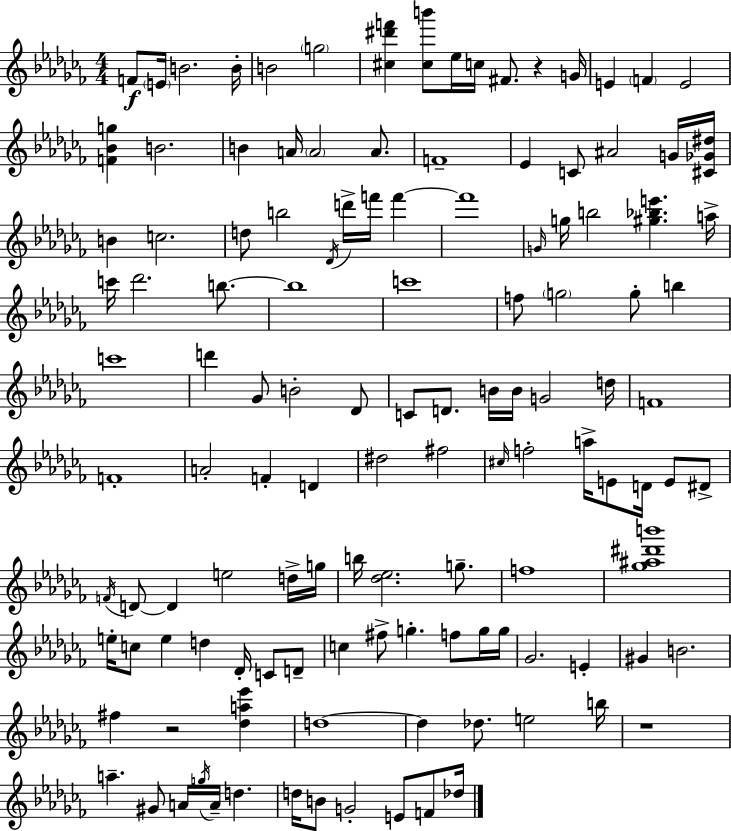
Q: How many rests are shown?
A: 3